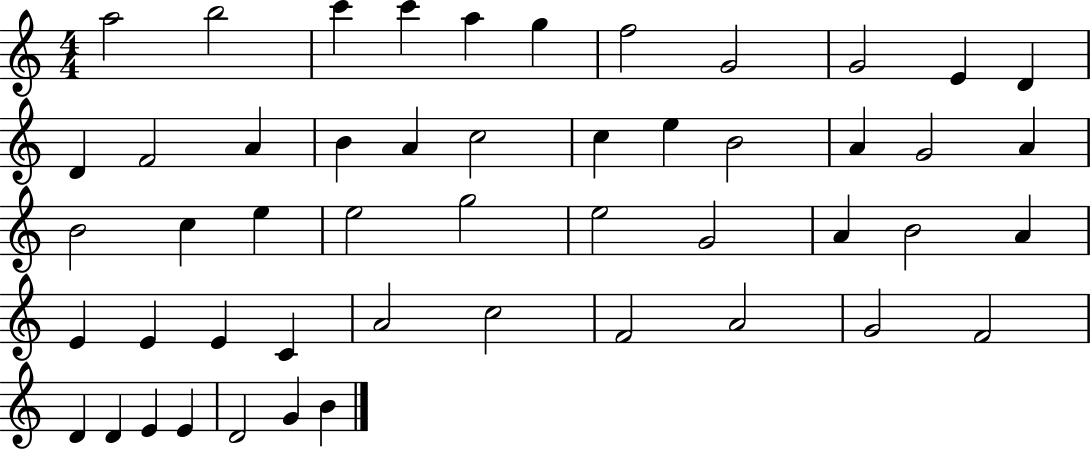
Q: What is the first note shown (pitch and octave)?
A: A5